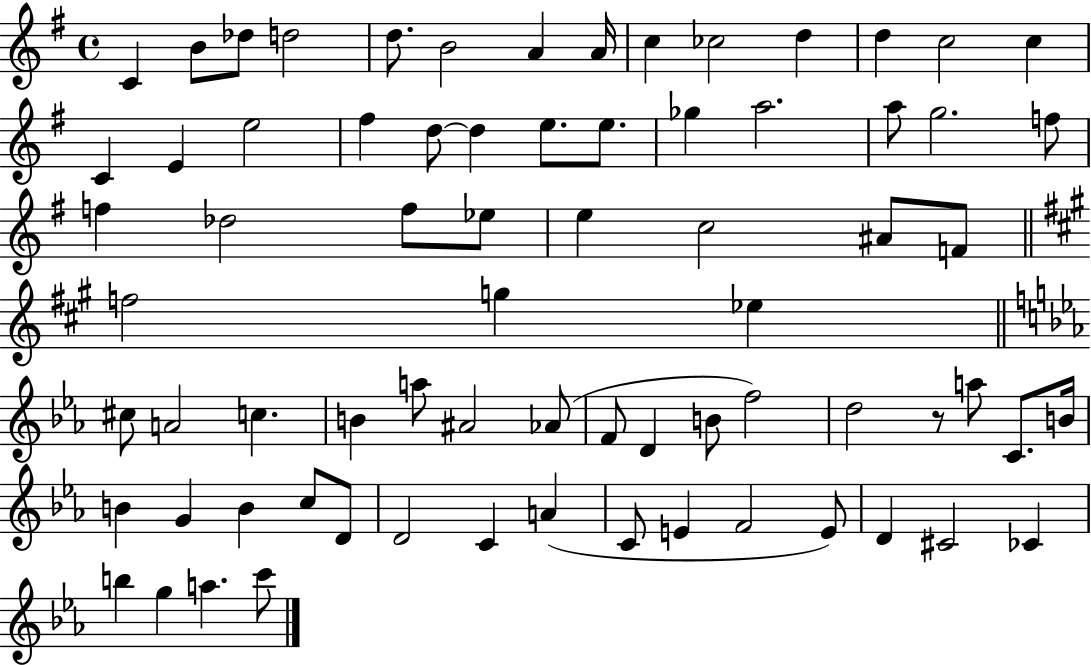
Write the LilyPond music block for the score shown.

{
  \clef treble
  \time 4/4
  \defaultTimeSignature
  \key g \major
  c'4 b'8 des''8 d''2 | d''8. b'2 a'4 a'16 | c''4 ces''2 d''4 | d''4 c''2 c''4 | \break c'4 e'4 e''2 | fis''4 d''8~ d''4 e''8. e''8. | ges''4 a''2. | a''8 g''2. f''8 | \break f''4 des''2 f''8 ees''8 | e''4 c''2 ais'8 f'8 | \bar "||" \break \key a \major f''2 g''4 ees''4 | \bar "||" \break \key ees \major cis''8 a'2 c''4. | b'4 a''8 ais'2 aes'8( | f'8 d'4 b'8 f''2) | d''2 r8 a''8 c'8. b'16 | \break b'4 g'4 b'4 c''8 d'8 | d'2 c'4 a'4( | c'8 e'4 f'2 e'8) | d'4 cis'2 ces'4 | \break b''4 g''4 a''4. c'''8 | \bar "|."
}